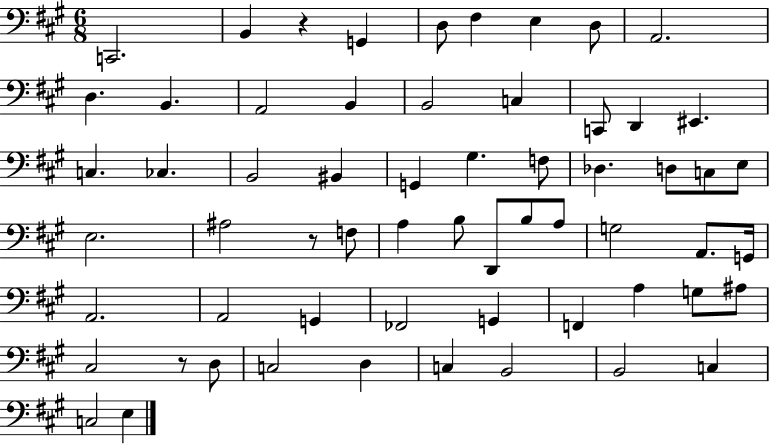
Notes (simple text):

C2/h. B2/q R/q G2/q D3/e F#3/q E3/q D3/e A2/h. D3/q. B2/q. A2/h B2/q B2/h C3/q C2/e D2/q E#2/q. C3/q. Cb3/q. B2/h B#2/q G2/q G#3/q. F3/e Db3/q. D3/e C3/e E3/e E3/h. A#3/h R/e F3/e A3/q B3/e D2/e B3/e A3/e G3/h A2/e. G2/s A2/h. A2/h G2/q Fb2/h G2/q F2/q A3/q G3/e A#3/e C#3/h R/e D3/e C3/h D3/q C3/q B2/h B2/h C3/q C3/h E3/q